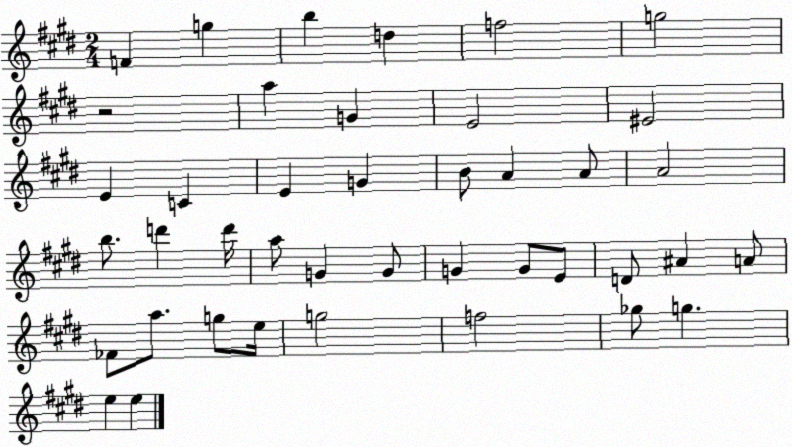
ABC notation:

X:1
T:
M:2/4
L:1/8
K:E
=F2 =g2 | b2 =d2 | =f4 | =g4 |
z4 | a2 =G2 | E4 | ^E4 |
E2 =C2 | E2 =G2 | B A2 A | A4 |
b3/2 =d'2 =d'/2 | a =G2 =G | =G2 =G E | =D ^A2 =A |
_F a3/2 =g e/2 | =g4 | =f4 | _g =g3 |
e2 e2 |]